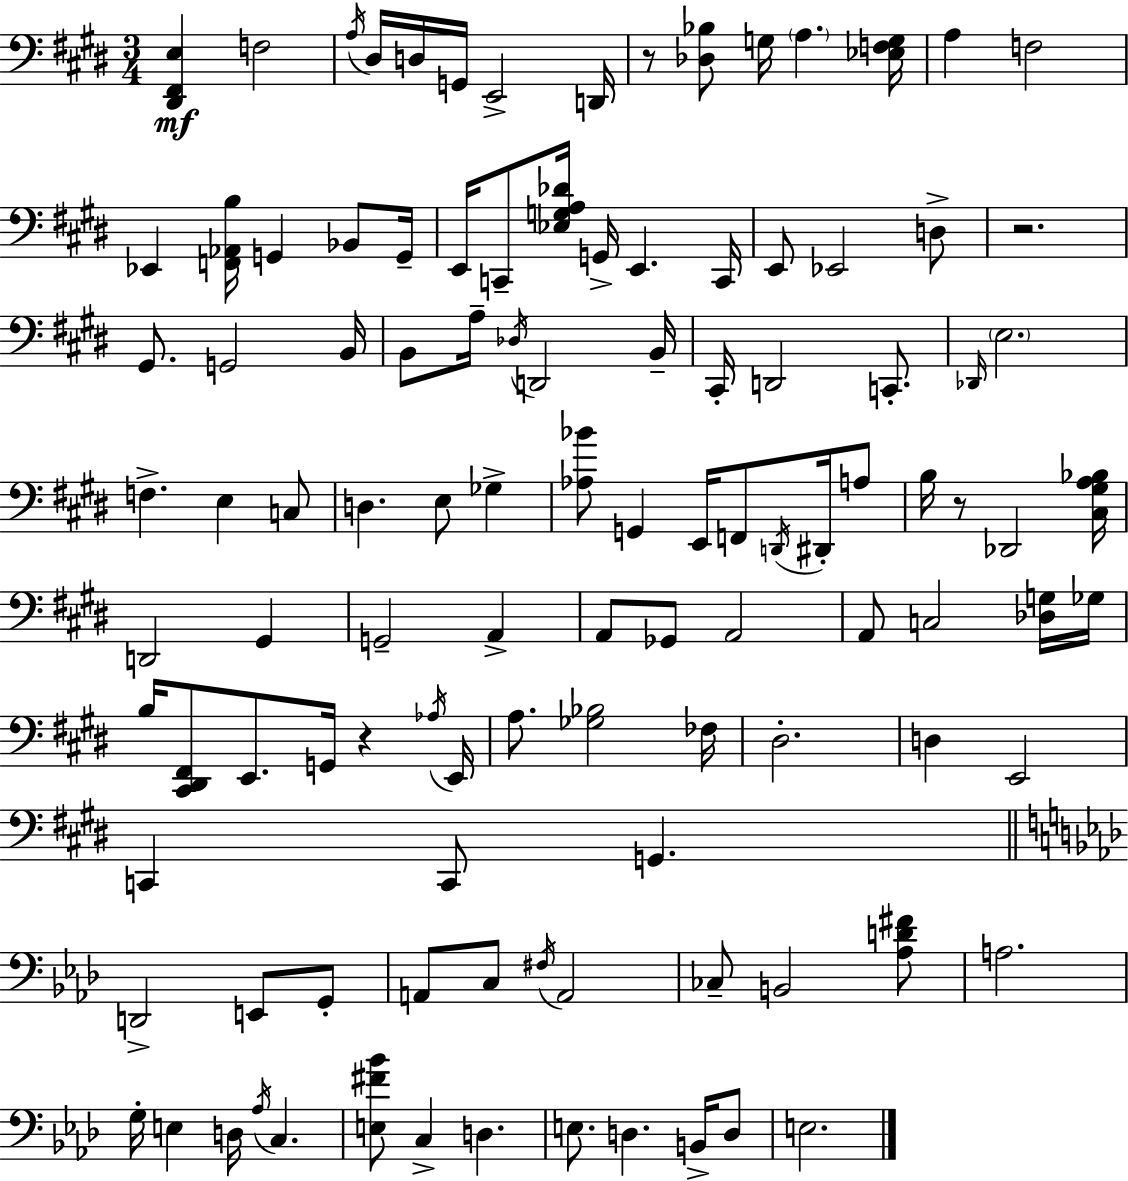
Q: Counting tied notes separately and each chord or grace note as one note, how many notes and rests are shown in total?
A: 111